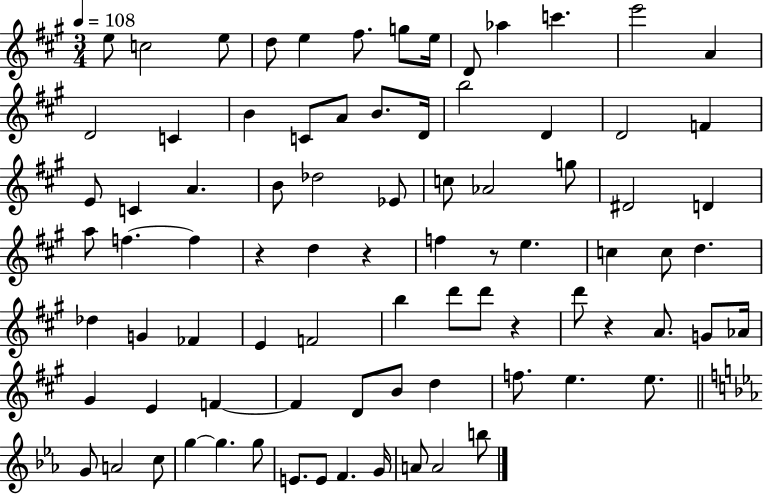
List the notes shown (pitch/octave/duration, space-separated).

E5/e C5/h E5/e D5/e E5/q F#5/e. G5/e E5/s D4/e Ab5/q C6/q. E6/h A4/q D4/h C4/q B4/q C4/e A4/e B4/e. D4/s B5/h D4/q D4/h F4/q E4/e C4/q A4/q. B4/e Db5/h Eb4/e C5/e Ab4/h G5/e D#4/h D4/q A5/e F5/q. F5/q R/q D5/q R/q F5/q R/e E5/q. C5/q C5/e D5/q. Db5/q G4/q Fb4/q E4/q F4/h B5/q D6/e D6/e R/q D6/e R/q A4/e. G4/e Ab4/s G#4/q E4/q F4/q F4/q D4/e B4/e D5/q F5/e. E5/q. E5/e. G4/e A4/h C5/e G5/q G5/q. G5/e E4/e. E4/e F4/q. G4/s A4/e A4/h B5/e